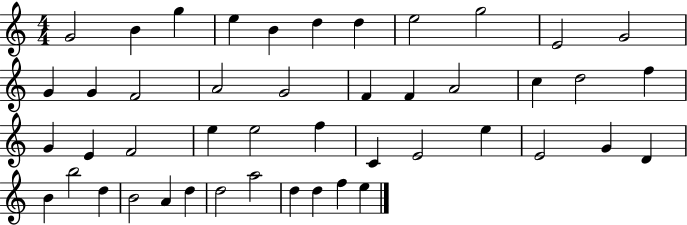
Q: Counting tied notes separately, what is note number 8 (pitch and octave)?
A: E5